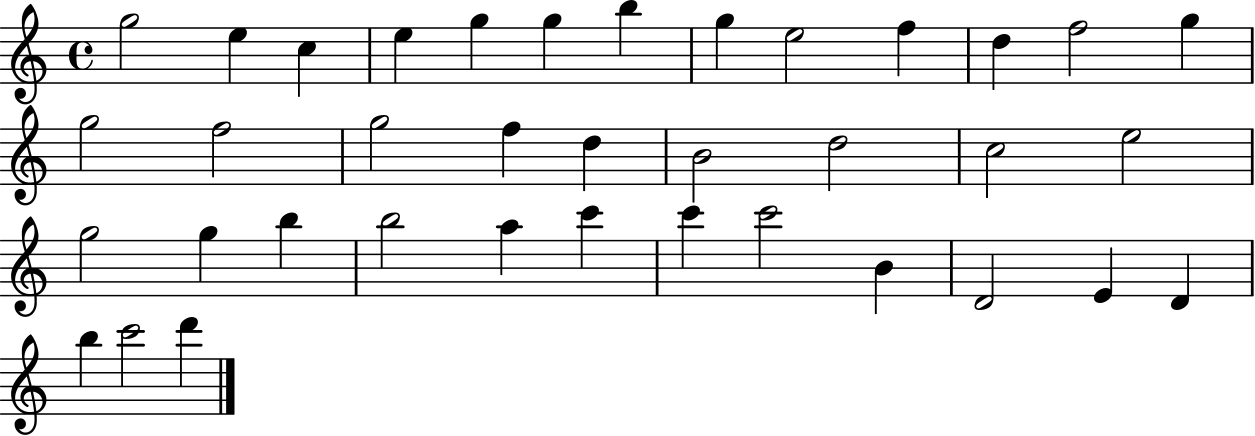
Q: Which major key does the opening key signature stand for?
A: C major